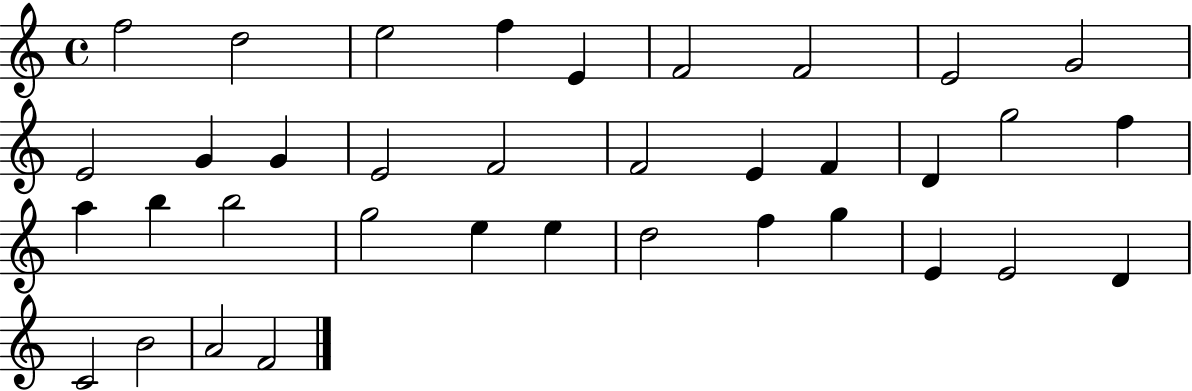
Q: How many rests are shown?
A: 0